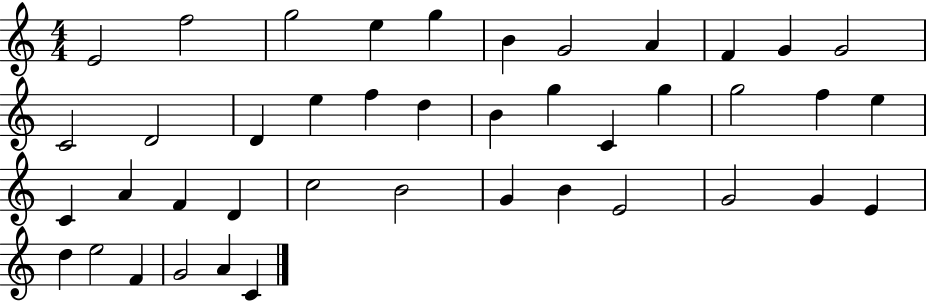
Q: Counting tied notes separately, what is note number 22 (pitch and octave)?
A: G5